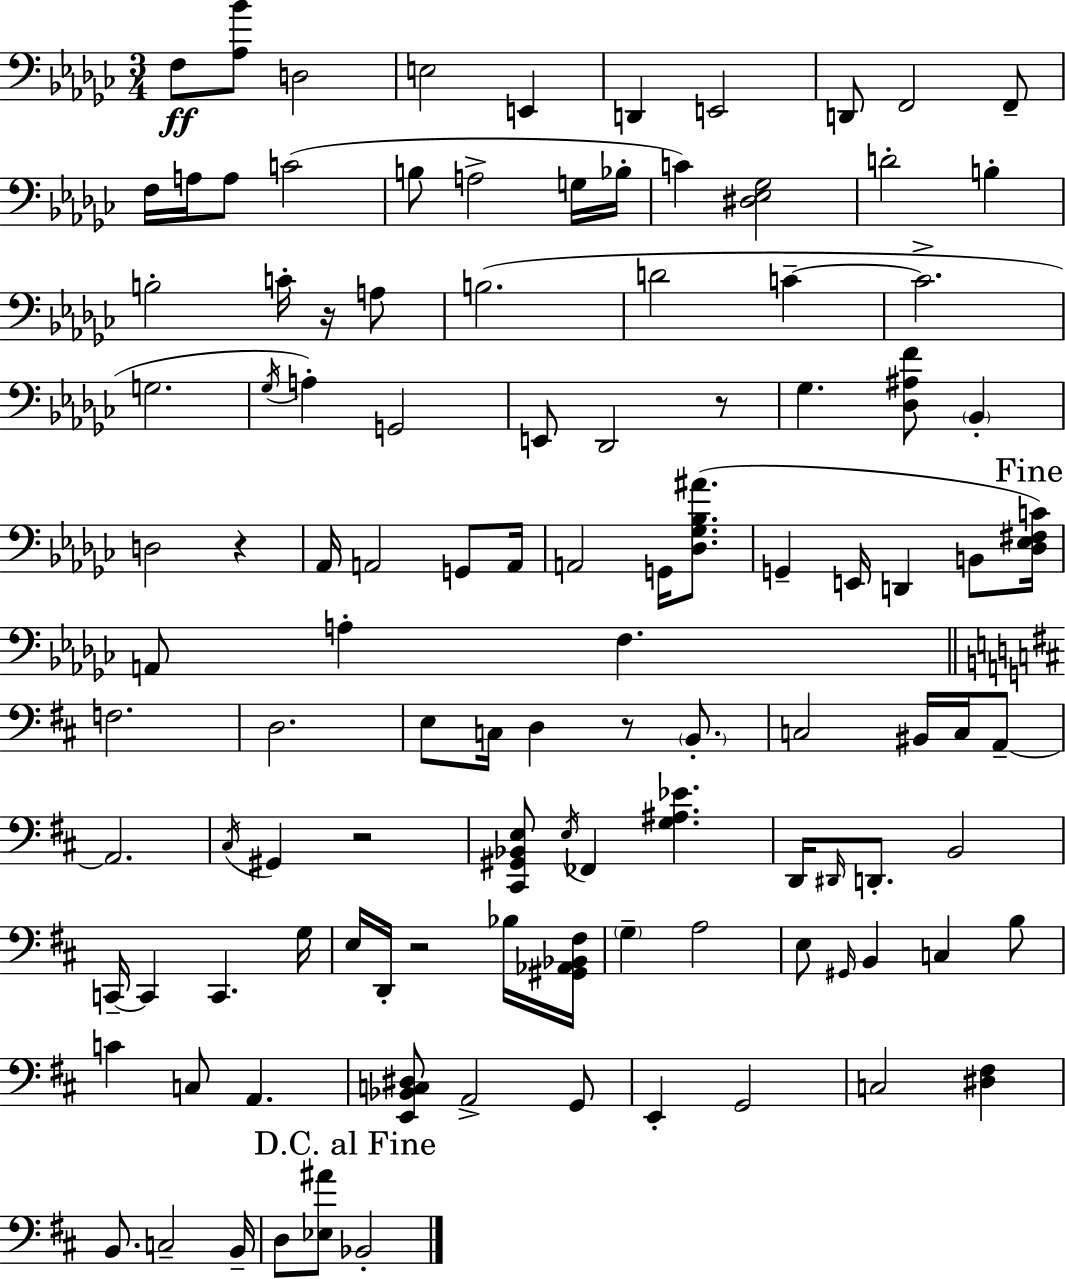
{
  \clef bass
  \numericTimeSignature
  \time 3/4
  \key ees \minor
  f8\ff <aes bes'>8 d2 | e2 e,4 | d,4 e,2 | d,8 f,2 f,8-- | \break f16 a16 a8 c'2( | b8 a2-> g16 bes16-. | c'4) <dis ees ges>2 | d'2-. b4-. | \break b2-. c'16-. r16 a8 | b2.( | d'2 c'4--~ | c'2.-> | \break g2. | \acciaccatura { ges16 }) a4-. g,2 | e,8 des,2 r8 | ges4. <des ais f'>8 \parenthesize bes,4-. | \break d2 r4 | aes,16 a,2 g,8 a,16 | a,2 g,16 <des ges bes ais'>8.( | g,4-- e,16 d,4 b,8 <des ees fis c'>16) | \break \once \override Score.RehearsalMark.break-visibility = #begin-of-line-invisible \once \override Score.RehearsalMark.self-alignment-X = #RIGHT \mark "Fine" a,8 a4-. f4. | \bar "||" \break \key d \major f2. | d2. | e8 c16 d4 r8 \parenthesize b,8.-. | c2 bis,16 c16 a,8--~ | \break a,2. | \acciaccatura { cis16 } gis,4 r2 | <cis, gis, bes, e>8 \acciaccatura { e16 } fes,4 <g ais ees'>4. | d,16 \grace { dis,16 } d,8.-. b,2 | \break c,16--~ c,4 c,4. g16 | e16 d,16-. r2 bes16 <gis, aes, bes, fis>16 | \parenthesize g4-- a2 | e8 \grace { gis,16 } b,4 c4 b8 | \break c'4 c8 a,4. | <e, bes, c dis>8 a,2-> g,8 | e,4-. g,2 | c2 <dis fis>4 | \break b,8. c2-- b,16-- | d8 <ees ais'>8 bes,2-. | \once \override Score.RehearsalMark.break-visibility = #begin-of-line-invisible \once \override Score.RehearsalMark.self-alignment-X = #RIGHT \mark "D.C. al Fine" \bar "|."
}